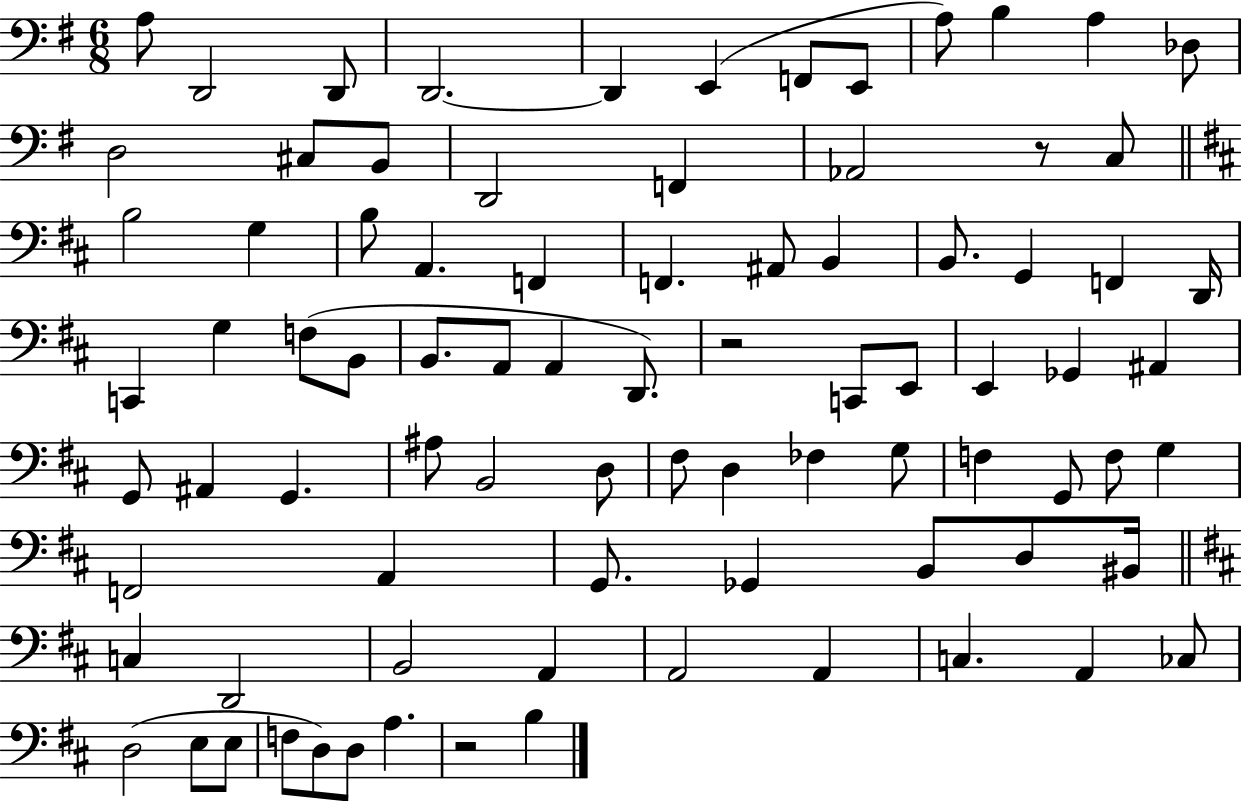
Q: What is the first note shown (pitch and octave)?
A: A3